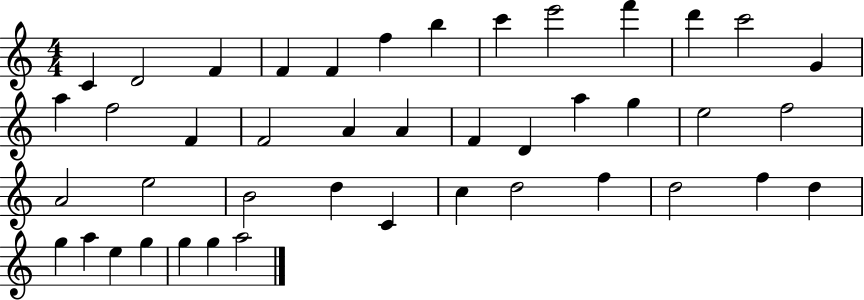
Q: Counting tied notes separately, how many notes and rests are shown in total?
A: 43